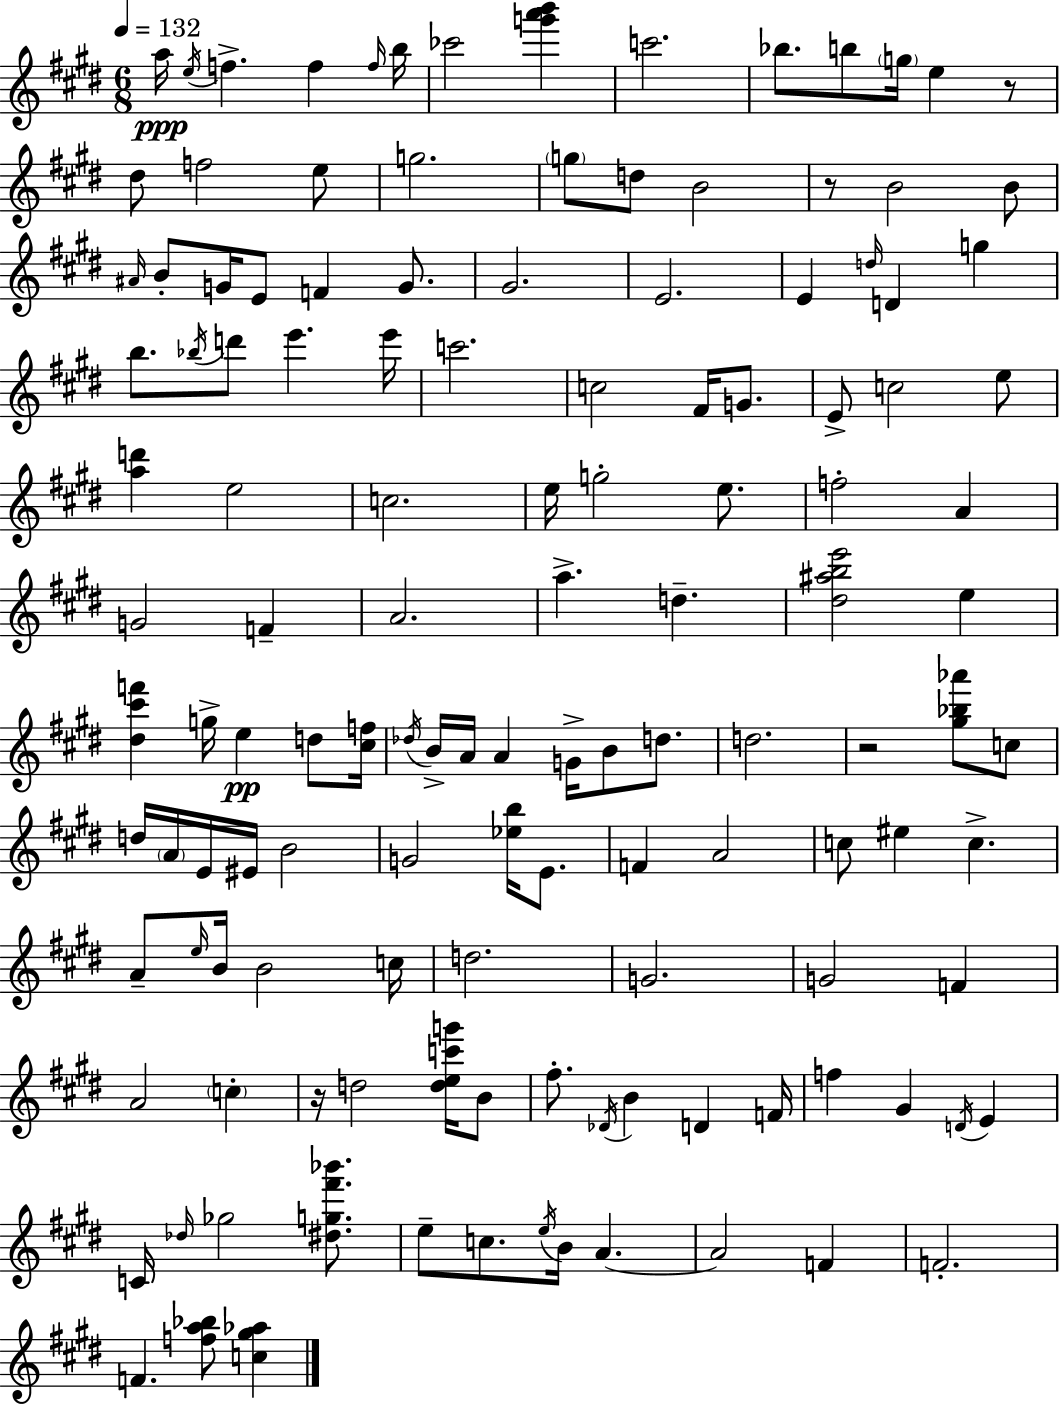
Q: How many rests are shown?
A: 4